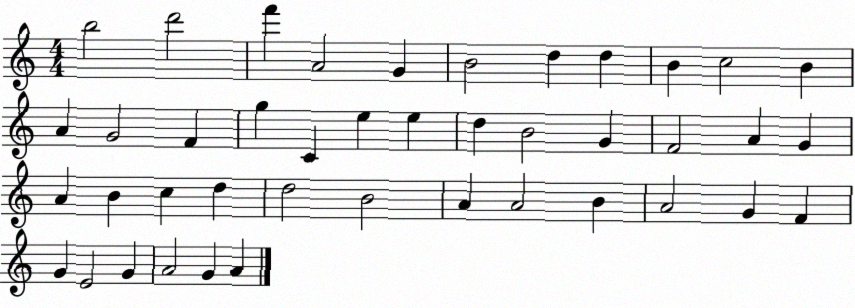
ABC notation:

X:1
T:
M:4/4
L:1/8
K:C
b4 d'4 | f'2 A4 G2 | B4 d2 d2 | B2 c4 B2 |
A2 G4 F2 | g2 C2 e2 e2 | d2 B4 G2 | F4 A2 G2 |
A2 B2 c2 d2 | d4 B4 | A2 A4 B2 | A4 G2 F2 |
G2 E4 G2 | A4 G2 A2 |]